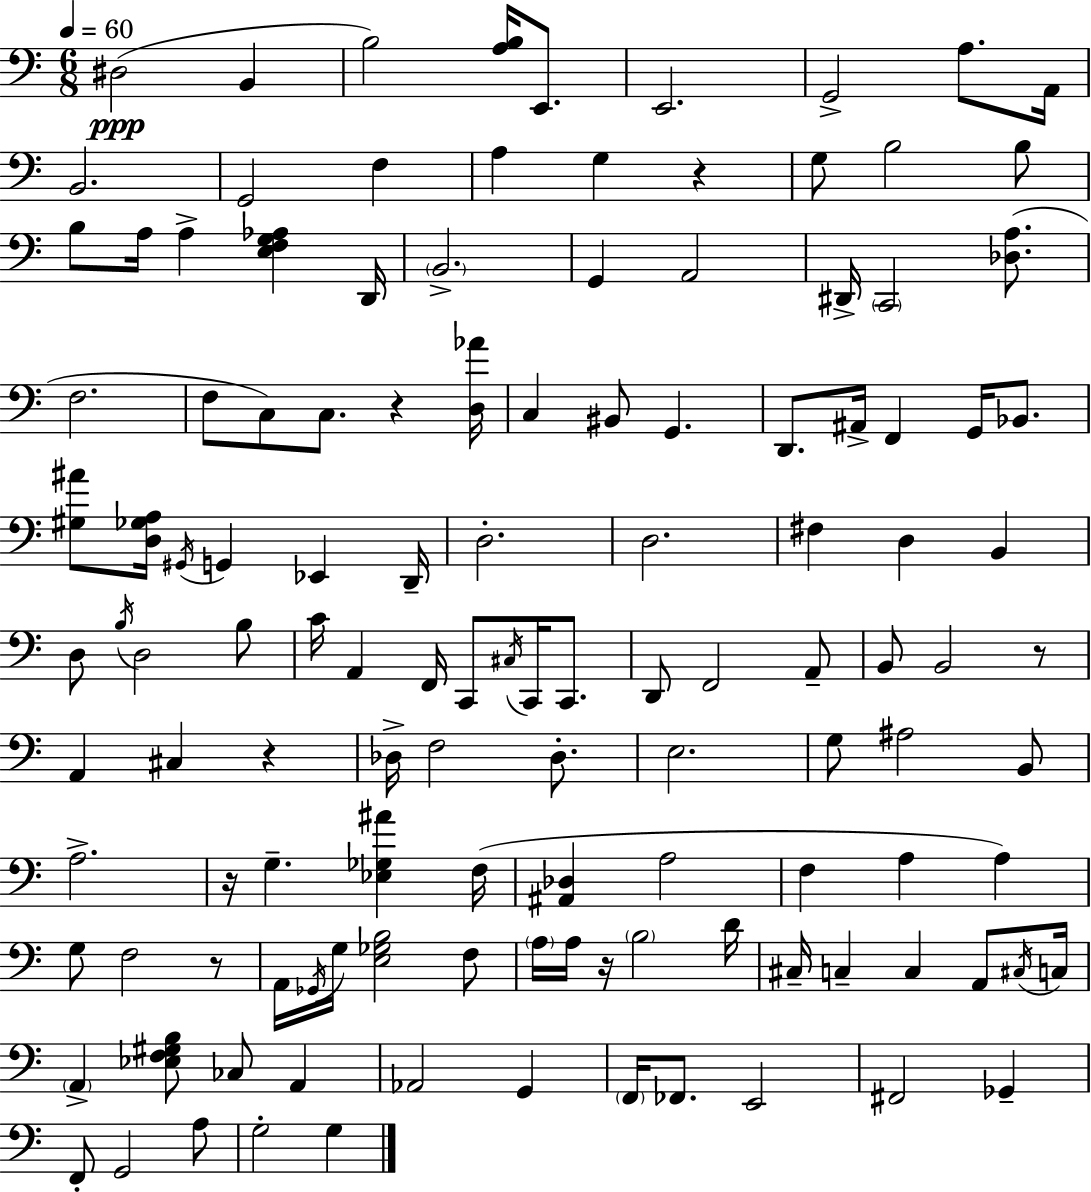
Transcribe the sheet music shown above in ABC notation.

X:1
T:
M:6/8
L:1/8
Q:1/4=60
K:C clef=bass
(!ppp!^D,4 B,,2 | B,4) [A,B,]/2 E,,3/2 | E,,6 | !accent!G,,4 A,3/2 A,,/2 |
B,,6 | G,,4 F,2 | A,2 G,2 z2 | G, B,4 B, |
B, A,/2 !accent!A,2 [E,F,G,_A,]2 D,,/2 | !accent!B,,6 | G,,2 A,,4 | !accent!^D,,/2 C,,4 ([_D,A,]3/2 |
F,6 | F, C,) C,3/2 z2 [D,_A]/2 | C,2 ^B,, G,,3 | D,,3/2 !accent!^A,,/2 F,,2 G,,/2 _B,,3/2 |
[^G,^A] [D,_G,=A,]/2 {/^G,,/2} =G,,2 _E,,2 !tenuto!D,,/2 | .D,6 | D,6 | ^F,2 D,2 B,,2 |
D, {/B,/2} D,4 B, | C/2 A,,2 F,,/2 C,, {/^C,/2} =C,,/2 =C,,3/2 | D,, F,,4 !tenuto!A,, | B,, B,,4 z |
A,,2 ^C,2 z2 | !accent!_D,/2 F,4 ._D,3/2 | E,6 | G, ^A,4 B,, |
!accent!A,6 | z/2 !tenuto!G,3 [_E,_G,^A]2 (F,/2 | [^A,,_D,]2 =A,4 | F,2 A,2 A,2) |
G, F,4 z | A,,/2 {/_G,,/2} =G,/2 [E,_G,B,]4 F, | A,/2 A,/2 z/2 B,4 D/2 | !tenuto!^C,/2 !tenuto!=C,2 =C,2 A,, {/^C,/2} =C,/2 |
!accent!A,,2 [_E,F,^G,B,] _C, A,,2 | _A,,4 G,,2 | F,,/2 _F,,3/2 E,,4 | ^F,,4 !tenuto!_G,,2 |
.F,, G,,4 A, | .G,4 G,2 |]